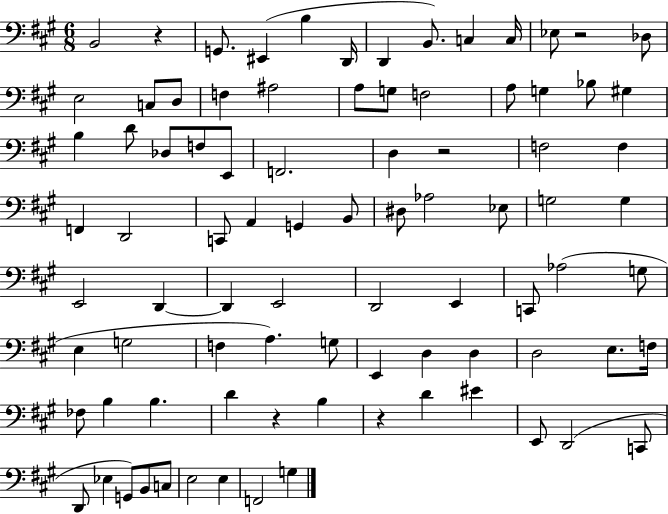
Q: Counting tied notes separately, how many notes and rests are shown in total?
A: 87